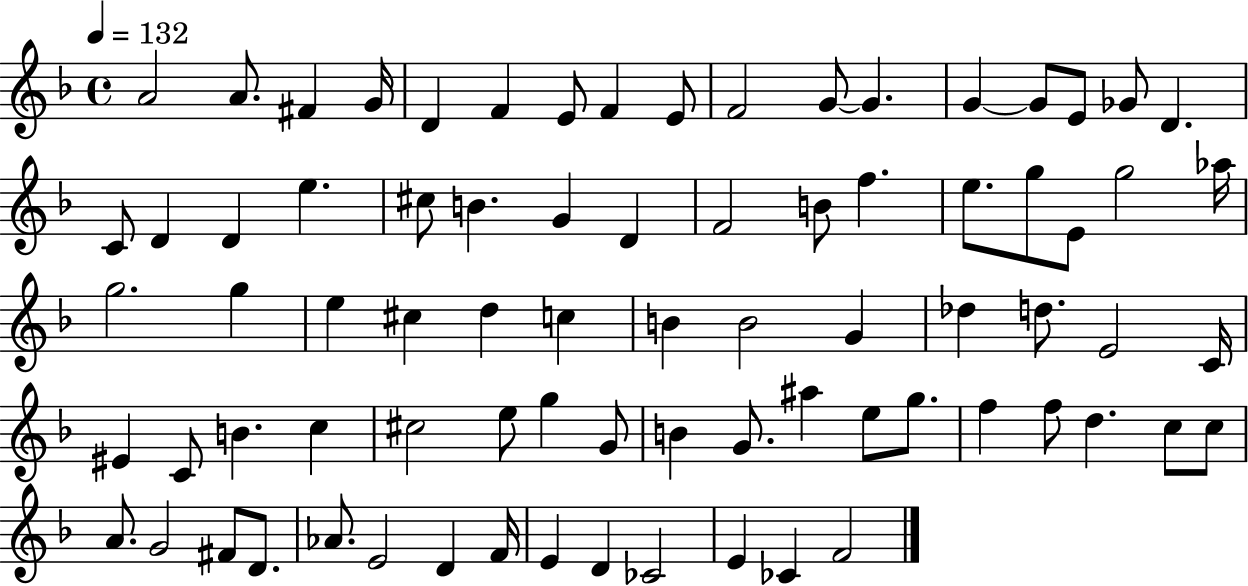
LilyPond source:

{
  \clef treble
  \time 4/4
  \defaultTimeSignature
  \key f \major
  \tempo 4 = 132
  a'2 a'8. fis'4 g'16 | d'4 f'4 e'8 f'4 e'8 | f'2 g'8~ g'4. | g'4~ g'8 e'8 ges'8 d'4. | \break c'8 d'4 d'4 e''4. | cis''8 b'4. g'4 d'4 | f'2 b'8 f''4. | e''8. g''8 e'8 g''2 aes''16 | \break g''2. g''4 | e''4 cis''4 d''4 c''4 | b'4 b'2 g'4 | des''4 d''8. e'2 c'16 | \break eis'4 c'8 b'4. c''4 | cis''2 e''8 g''4 g'8 | b'4 g'8. ais''4 e''8 g''8. | f''4 f''8 d''4. c''8 c''8 | \break a'8. g'2 fis'8 d'8. | aes'8. e'2 d'4 f'16 | e'4 d'4 ces'2 | e'4 ces'4 f'2 | \break \bar "|."
}